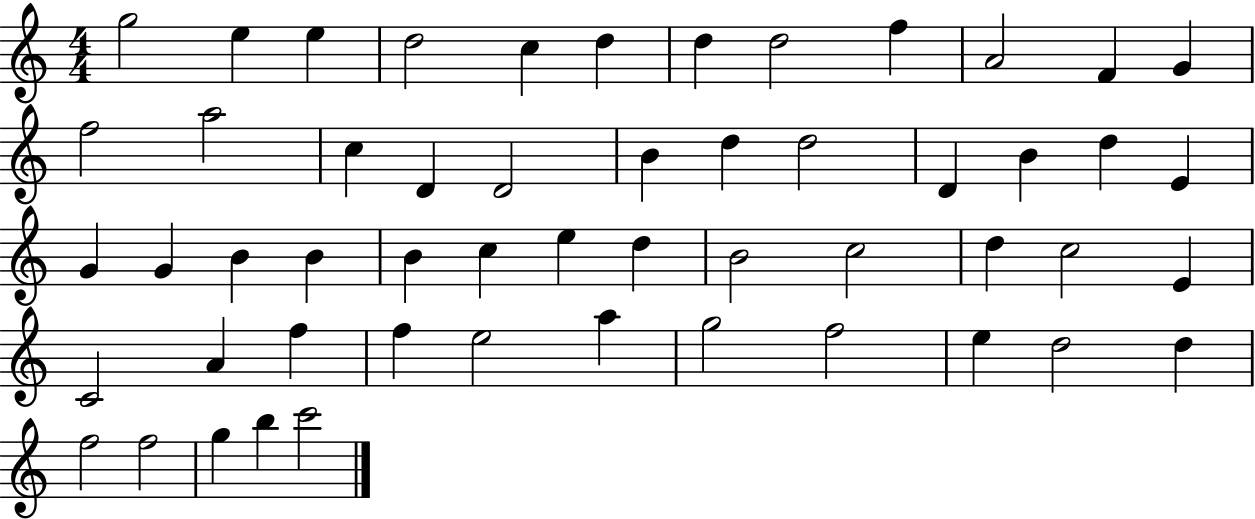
G5/h E5/q E5/q D5/h C5/q D5/q D5/q D5/h F5/q A4/h F4/q G4/q F5/h A5/h C5/q D4/q D4/h B4/q D5/q D5/h D4/q B4/q D5/q E4/q G4/q G4/q B4/q B4/q B4/q C5/q E5/q D5/q B4/h C5/h D5/q C5/h E4/q C4/h A4/q F5/q F5/q E5/h A5/q G5/h F5/h E5/q D5/h D5/q F5/h F5/h G5/q B5/q C6/h